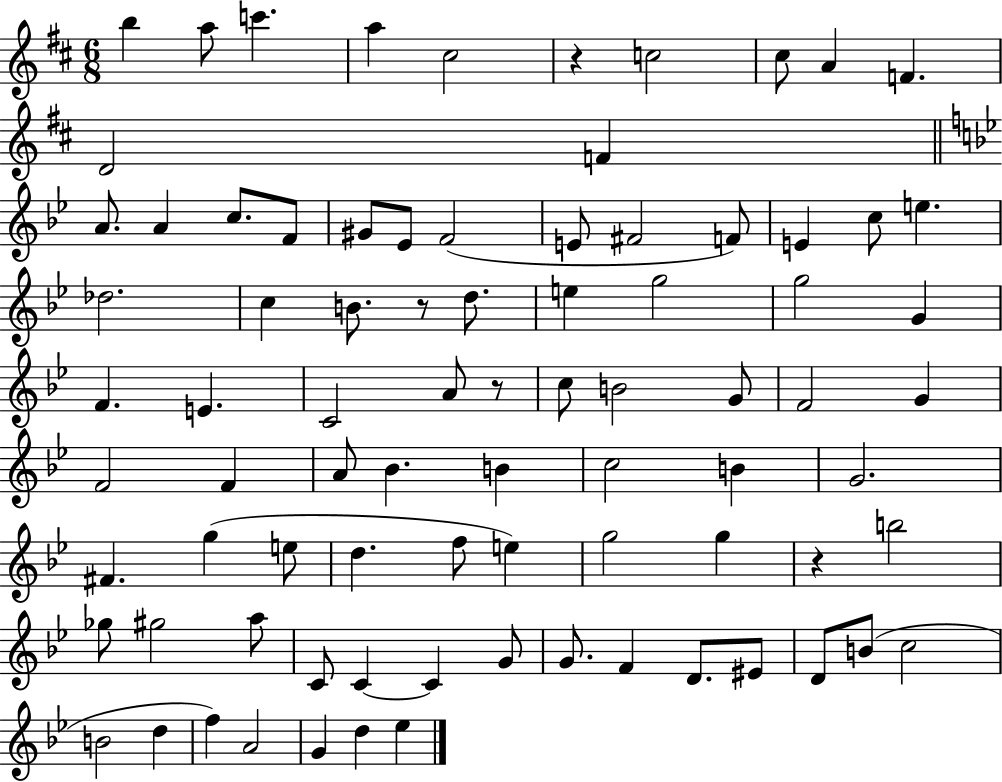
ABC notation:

X:1
T:
M:6/8
L:1/8
K:D
b2 a =c'3 | a2 c4 | z2 =c4 | c A2 =F3 |
D4 =F2 ||
K:Gm
A3/2 A2 c3/2 F | ^G E (F4 | =E ^F4 =F) | =E2 c =e3 |
_d6 | c2 =B3/2 z d3/2 | =e2 g4 | g4 G2 |
F3 =E3 | C4 A z | c =B4 G | F4 G2 |
F4 F2 | A B3 =B2 | c4 =B2 | G6 |
^F3 (g2 =e | d3 f =e2) | g4 g2 | z2 =b4 |
_g ^g4 a | C C2- C2 G | G3/2 F2 D3/2 ^E | D (=B c4 |
=B4 d2 | f2) A4 | G2 d2 e2 |]